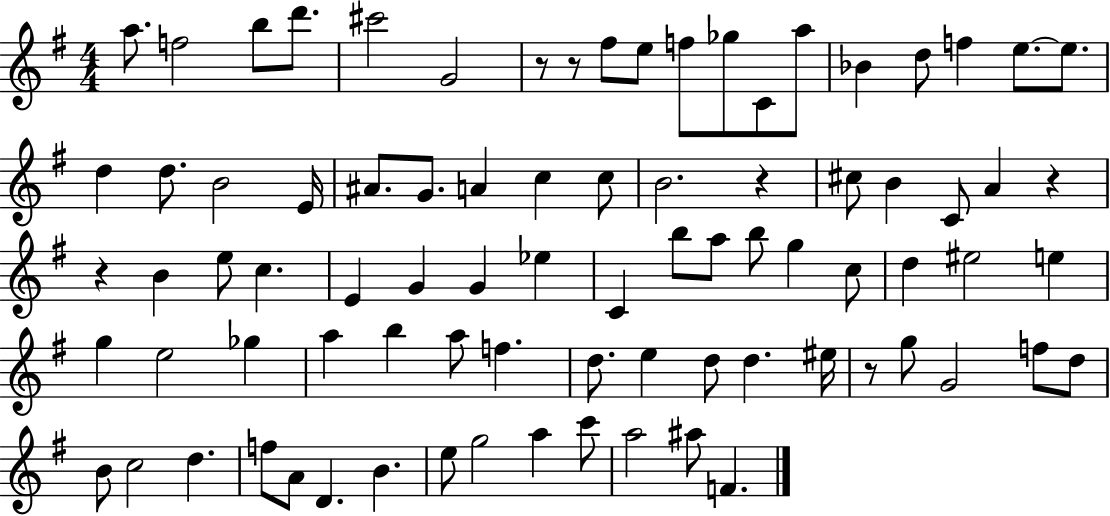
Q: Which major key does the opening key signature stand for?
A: G major